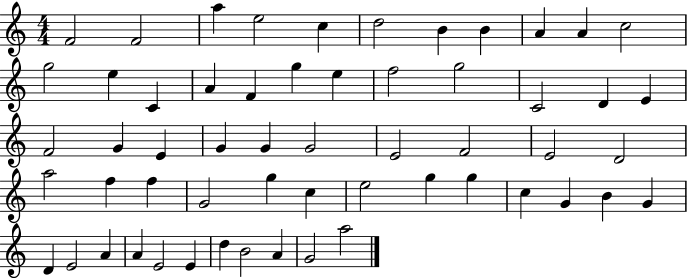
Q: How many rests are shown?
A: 0